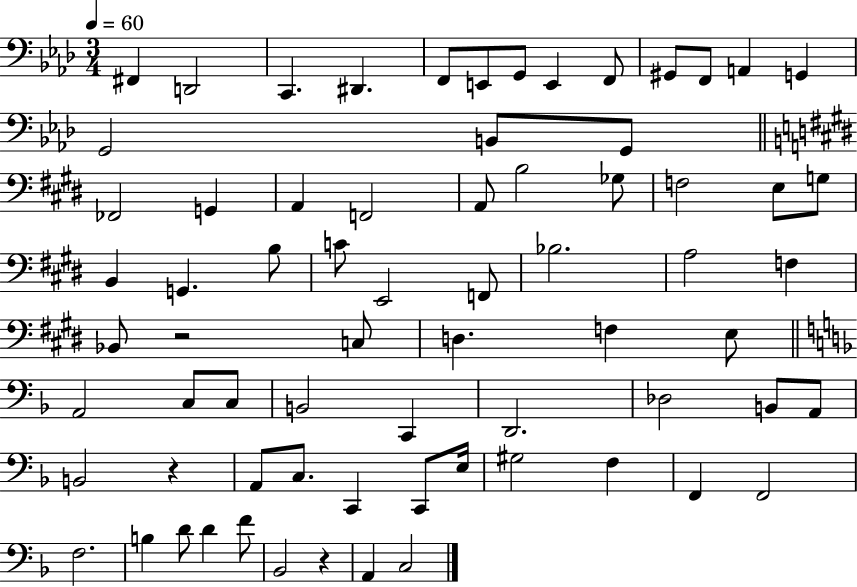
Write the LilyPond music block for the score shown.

{
  \clef bass
  \numericTimeSignature
  \time 3/4
  \key aes \major
  \tempo 4 = 60
  fis,4 d,2 | c,4. dis,4. | f,8 e,8 g,8 e,4 f,8 | gis,8 f,8 a,4 g,4 | \break g,2 b,8 g,8 | \bar "||" \break \key e \major fes,2 g,4 | a,4 f,2 | a,8 b2 ges8 | f2 e8 g8 | \break b,4 g,4. b8 | c'8 e,2 f,8 | bes2. | a2 f4 | \break bes,8 r2 c8 | d4. f4 e8 | \bar "||" \break \key f \major a,2 c8 c8 | b,2 c,4 | d,2. | des2 b,8 a,8 | \break b,2 r4 | a,8 c8. c,4 c,8 e16 | gis2 f4 | f,4 f,2 | \break f2. | b4 d'8 d'4 f'8 | bes,2 r4 | a,4 c2 | \break \bar "|."
}